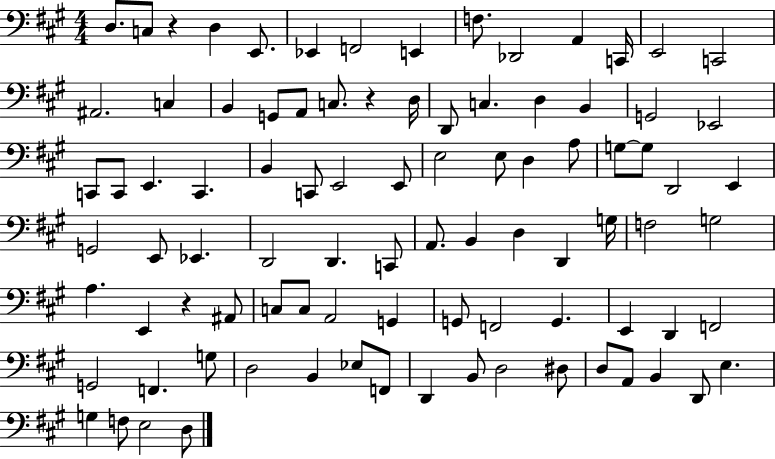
D3/e. C3/e R/q D3/q E2/e. Eb2/q F2/h E2/q F3/e. Db2/h A2/q C2/s E2/h C2/h A#2/h. C3/q B2/q G2/e A2/e C3/e. R/q D3/s D2/e C3/q. D3/q B2/q G2/h Eb2/h C2/e C2/e E2/q. C2/q. B2/q C2/e E2/h E2/e E3/h E3/e D3/q A3/e G3/e G3/e D2/h E2/q G2/h E2/e Eb2/q. D2/h D2/q. C2/e A2/e. B2/q D3/q D2/q G3/s F3/h G3/h A3/q. E2/q R/q A#2/e C3/e C3/e A2/h G2/q G2/e F2/h G2/q. E2/q D2/q F2/h G2/h F2/q. G3/e D3/h B2/q Eb3/e F2/e D2/q B2/e D3/h D#3/e D3/e A2/e B2/q D2/e E3/q. G3/q F3/e E3/h D3/e